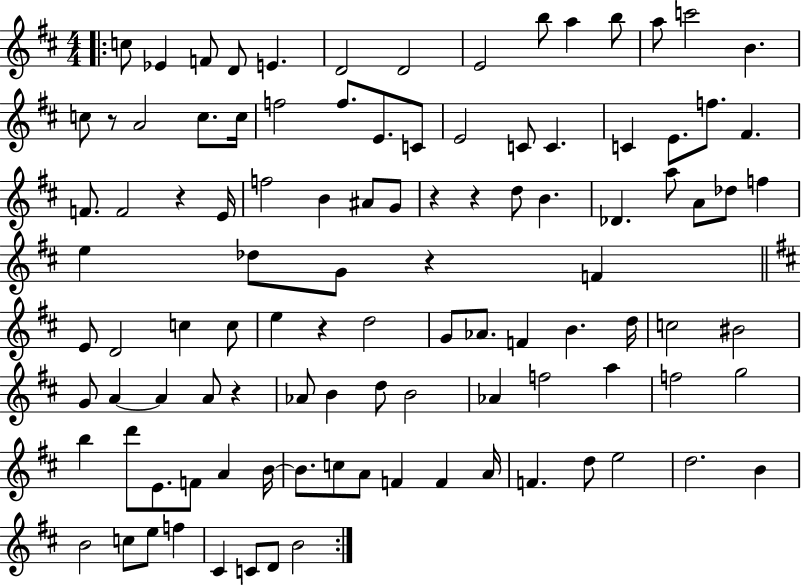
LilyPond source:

{
  \clef treble
  \numericTimeSignature
  \time 4/4
  \key d \major
  \repeat volta 2 { \bar ".|:" c''8 ees'4 f'8 d'8 e'4. | d'2 d'2 | e'2 b''8 a''4 b''8 | a''8 c'''2 b'4. | \break c''8 r8 a'2 c''8. c''16 | f''2 f''8. e'8. c'8 | e'2 c'8 c'4. | c'4 e'8. f''8. fis'4. | \break f'8. f'2 r4 e'16 | f''2 b'4 ais'8 g'8 | r4 r4 d''8 b'4. | des'4. a''8 a'8 des''8 f''4 | \break e''4 des''8 g'8 r4 f'4 | \bar "||" \break \key b \minor e'8 d'2 c''4 c''8 | e''4 r4 d''2 | g'8 aes'8. f'4 b'4. d''16 | c''2 bis'2 | \break g'8 a'4~ a'4 a'8 r4 | aes'8 b'4 d''8 b'2 | aes'4 f''2 a''4 | f''2 g''2 | \break b''4 d'''8 e'8. f'8 a'4 b'16~ | b'8. c''8 a'8 f'4 f'4 a'16 | f'4. d''8 e''2 | d''2. b'4 | \break b'2 c''8 e''8 f''4 | cis'4 c'8 d'8 b'2 | }
}